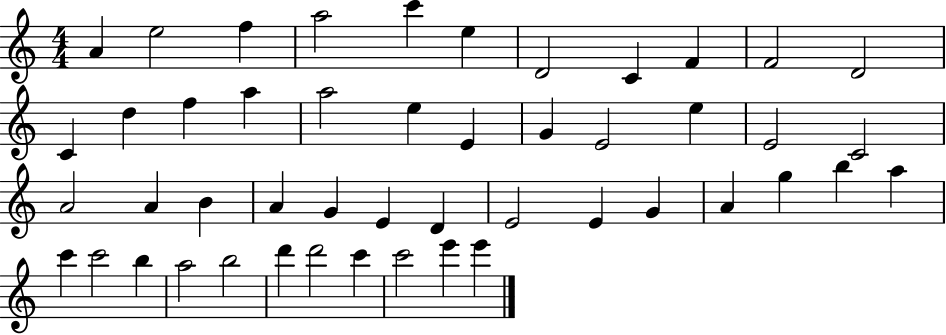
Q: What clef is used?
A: treble